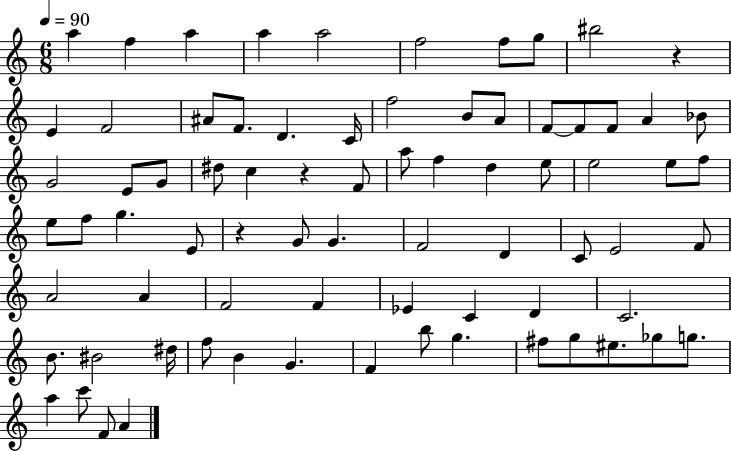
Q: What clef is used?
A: treble